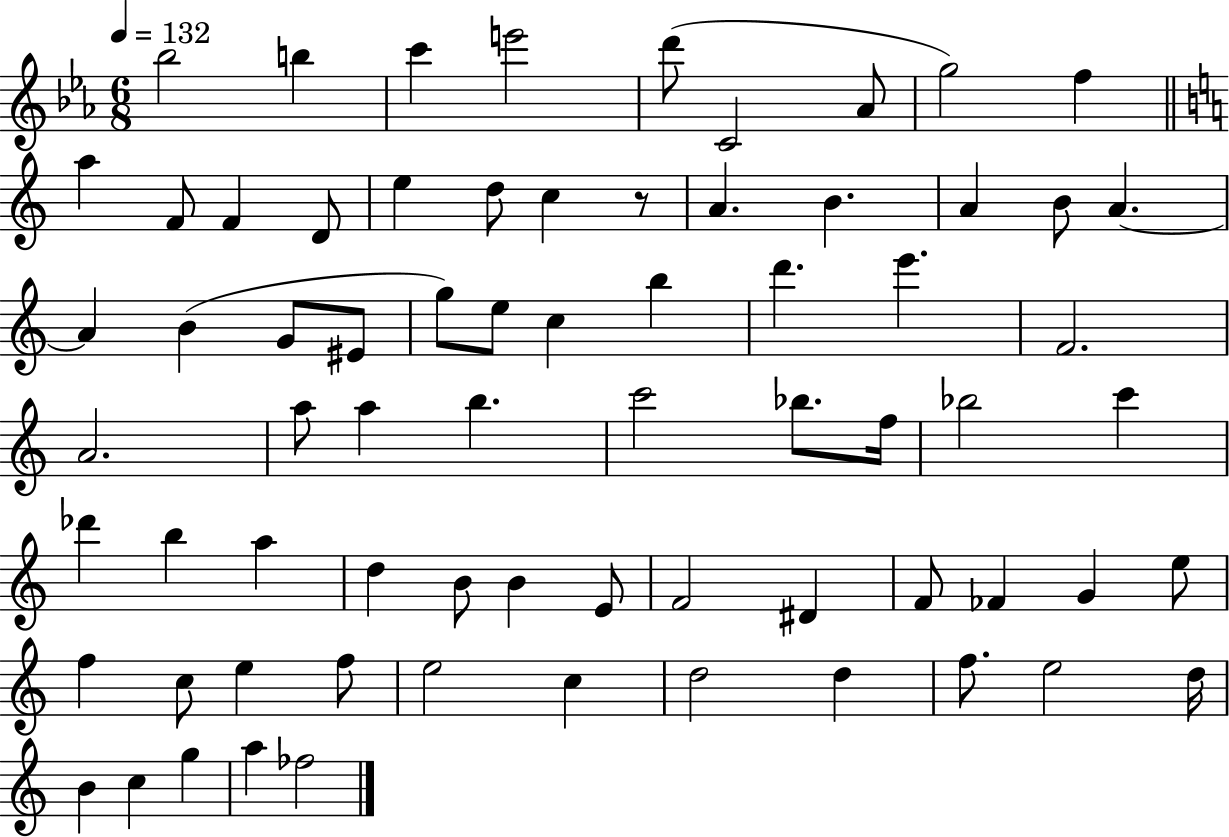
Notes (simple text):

Bb5/h B5/q C6/q E6/h D6/e C4/h Ab4/e G5/h F5/q A5/q F4/e F4/q D4/e E5/q D5/e C5/q R/e A4/q. B4/q. A4/q B4/e A4/q. A4/q B4/q G4/e E#4/e G5/e E5/e C5/q B5/q D6/q. E6/q. F4/h. A4/h. A5/e A5/q B5/q. C6/h Bb5/e. F5/s Bb5/h C6/q Db6/q B5/q A5/q D5/q B4/e B4/q E4/e F4/h D#4/q F4/e Fb4/q G4/q E5/e F5/q C5/e E5/q F5/e E5/h C5/q D5/h D5/q F5/e. E5/h D5/s B4/q C5/q G5/q A5/q Fb5/h